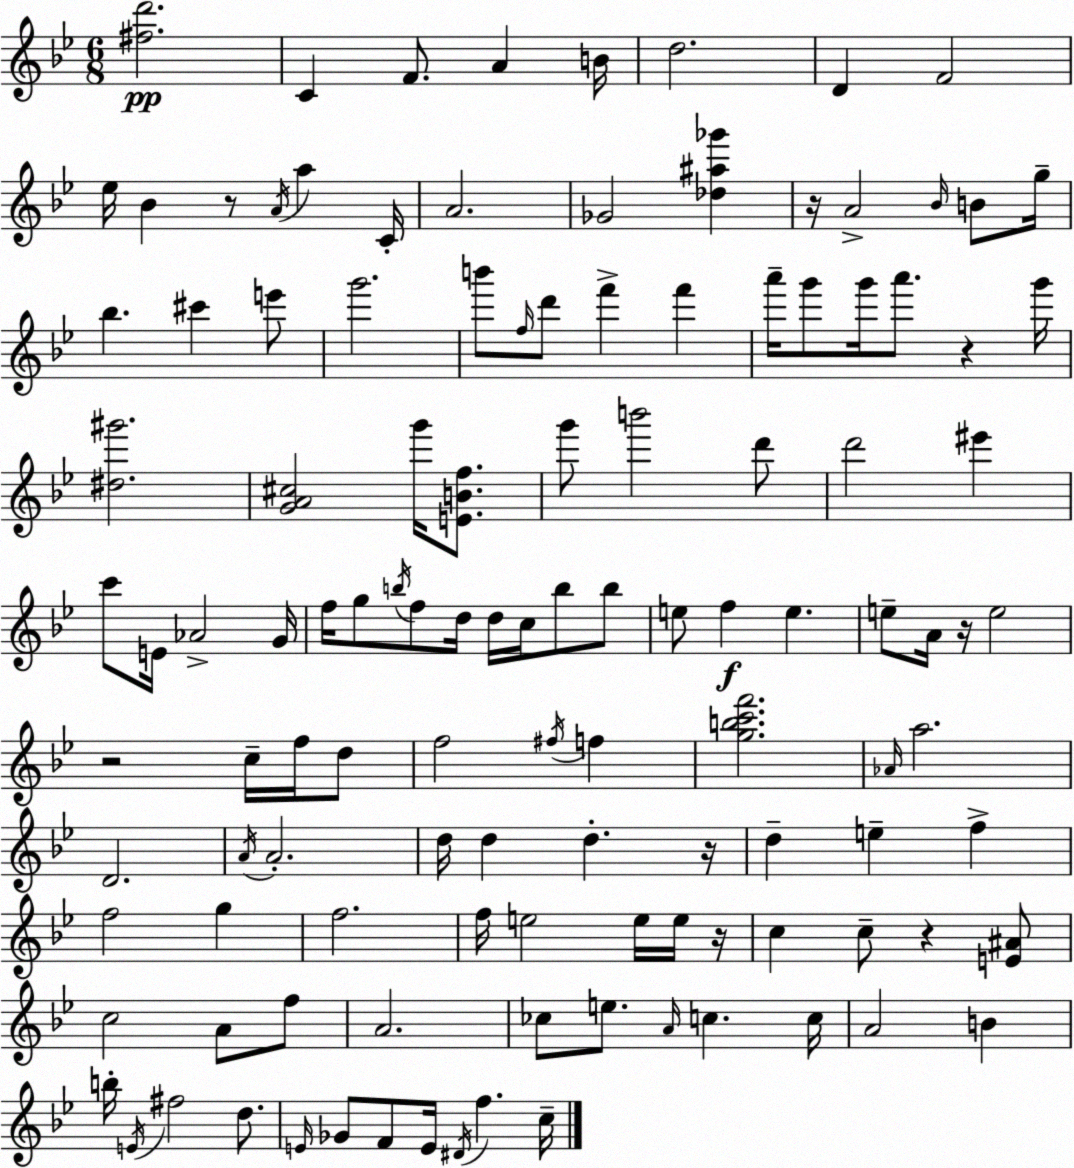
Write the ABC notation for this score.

X:1
T:
M:6/8
L:1/8
K:Bb
!pp![^fd']6 | C2 F3/2 A2 =B/2 | d6 | D2 F4 |
e/2 B2 z {/A/2} a2 .C/2 | A6 | _G4 [_d^a_g']2 | z/2 !accent!A4 {B/2} =B !tenuto!g/2 |
b3 ^c'2 =e' | g'6 | =b' {f/2} d' !accent!f'2 f'2 | !tenuto!a'/2 g' g'/2 a'3/2 z2 g'/2 |
[^d^g']6 | [GA^c]4 g'/2 [=E=Bf]3/2 | g' =b'4 d' | d'4 ^e'2 |
c' =E/2 !accent!_A4 G/2 | f/2 g {/=b/2} f d/2 d/2 c/2 =b =b | =e !f!f2 =e3 | !tenuto!=e A/2 z/2 =e4 |
z4 !tenuto!c/2 f/2 d | f4 {/^f/2} =f2 | [g=bc'f']6 | {_A/2} =a6 |
D6 | {/A/2} .A6 | d/2 d2 .d3 z/2 | !tenuto!d2 !tenuto!=e2 !accent!f2 |
f4 g2 | f6 | f/2 =e4 =e/2 =e/2 z/2 | c2 !tenuto!c z2 [=E^A] |
c4 A f | A6 | _c =e3/2 {A/2} =c3 =c/2 | A4 =B2 |
.=b/2 {/=E/2} ^f4 d3/2 | {=E/2} _G F =E/2 {/^D/2} f3 !tenuto!c/2 |]